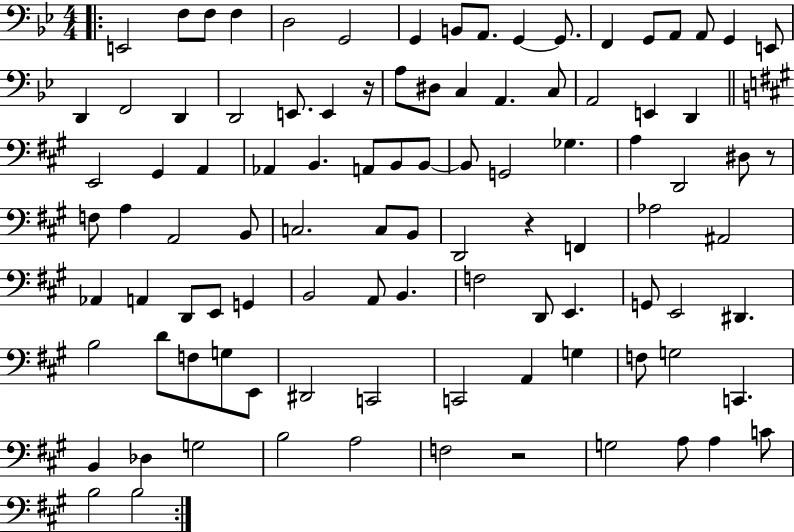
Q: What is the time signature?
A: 4/4